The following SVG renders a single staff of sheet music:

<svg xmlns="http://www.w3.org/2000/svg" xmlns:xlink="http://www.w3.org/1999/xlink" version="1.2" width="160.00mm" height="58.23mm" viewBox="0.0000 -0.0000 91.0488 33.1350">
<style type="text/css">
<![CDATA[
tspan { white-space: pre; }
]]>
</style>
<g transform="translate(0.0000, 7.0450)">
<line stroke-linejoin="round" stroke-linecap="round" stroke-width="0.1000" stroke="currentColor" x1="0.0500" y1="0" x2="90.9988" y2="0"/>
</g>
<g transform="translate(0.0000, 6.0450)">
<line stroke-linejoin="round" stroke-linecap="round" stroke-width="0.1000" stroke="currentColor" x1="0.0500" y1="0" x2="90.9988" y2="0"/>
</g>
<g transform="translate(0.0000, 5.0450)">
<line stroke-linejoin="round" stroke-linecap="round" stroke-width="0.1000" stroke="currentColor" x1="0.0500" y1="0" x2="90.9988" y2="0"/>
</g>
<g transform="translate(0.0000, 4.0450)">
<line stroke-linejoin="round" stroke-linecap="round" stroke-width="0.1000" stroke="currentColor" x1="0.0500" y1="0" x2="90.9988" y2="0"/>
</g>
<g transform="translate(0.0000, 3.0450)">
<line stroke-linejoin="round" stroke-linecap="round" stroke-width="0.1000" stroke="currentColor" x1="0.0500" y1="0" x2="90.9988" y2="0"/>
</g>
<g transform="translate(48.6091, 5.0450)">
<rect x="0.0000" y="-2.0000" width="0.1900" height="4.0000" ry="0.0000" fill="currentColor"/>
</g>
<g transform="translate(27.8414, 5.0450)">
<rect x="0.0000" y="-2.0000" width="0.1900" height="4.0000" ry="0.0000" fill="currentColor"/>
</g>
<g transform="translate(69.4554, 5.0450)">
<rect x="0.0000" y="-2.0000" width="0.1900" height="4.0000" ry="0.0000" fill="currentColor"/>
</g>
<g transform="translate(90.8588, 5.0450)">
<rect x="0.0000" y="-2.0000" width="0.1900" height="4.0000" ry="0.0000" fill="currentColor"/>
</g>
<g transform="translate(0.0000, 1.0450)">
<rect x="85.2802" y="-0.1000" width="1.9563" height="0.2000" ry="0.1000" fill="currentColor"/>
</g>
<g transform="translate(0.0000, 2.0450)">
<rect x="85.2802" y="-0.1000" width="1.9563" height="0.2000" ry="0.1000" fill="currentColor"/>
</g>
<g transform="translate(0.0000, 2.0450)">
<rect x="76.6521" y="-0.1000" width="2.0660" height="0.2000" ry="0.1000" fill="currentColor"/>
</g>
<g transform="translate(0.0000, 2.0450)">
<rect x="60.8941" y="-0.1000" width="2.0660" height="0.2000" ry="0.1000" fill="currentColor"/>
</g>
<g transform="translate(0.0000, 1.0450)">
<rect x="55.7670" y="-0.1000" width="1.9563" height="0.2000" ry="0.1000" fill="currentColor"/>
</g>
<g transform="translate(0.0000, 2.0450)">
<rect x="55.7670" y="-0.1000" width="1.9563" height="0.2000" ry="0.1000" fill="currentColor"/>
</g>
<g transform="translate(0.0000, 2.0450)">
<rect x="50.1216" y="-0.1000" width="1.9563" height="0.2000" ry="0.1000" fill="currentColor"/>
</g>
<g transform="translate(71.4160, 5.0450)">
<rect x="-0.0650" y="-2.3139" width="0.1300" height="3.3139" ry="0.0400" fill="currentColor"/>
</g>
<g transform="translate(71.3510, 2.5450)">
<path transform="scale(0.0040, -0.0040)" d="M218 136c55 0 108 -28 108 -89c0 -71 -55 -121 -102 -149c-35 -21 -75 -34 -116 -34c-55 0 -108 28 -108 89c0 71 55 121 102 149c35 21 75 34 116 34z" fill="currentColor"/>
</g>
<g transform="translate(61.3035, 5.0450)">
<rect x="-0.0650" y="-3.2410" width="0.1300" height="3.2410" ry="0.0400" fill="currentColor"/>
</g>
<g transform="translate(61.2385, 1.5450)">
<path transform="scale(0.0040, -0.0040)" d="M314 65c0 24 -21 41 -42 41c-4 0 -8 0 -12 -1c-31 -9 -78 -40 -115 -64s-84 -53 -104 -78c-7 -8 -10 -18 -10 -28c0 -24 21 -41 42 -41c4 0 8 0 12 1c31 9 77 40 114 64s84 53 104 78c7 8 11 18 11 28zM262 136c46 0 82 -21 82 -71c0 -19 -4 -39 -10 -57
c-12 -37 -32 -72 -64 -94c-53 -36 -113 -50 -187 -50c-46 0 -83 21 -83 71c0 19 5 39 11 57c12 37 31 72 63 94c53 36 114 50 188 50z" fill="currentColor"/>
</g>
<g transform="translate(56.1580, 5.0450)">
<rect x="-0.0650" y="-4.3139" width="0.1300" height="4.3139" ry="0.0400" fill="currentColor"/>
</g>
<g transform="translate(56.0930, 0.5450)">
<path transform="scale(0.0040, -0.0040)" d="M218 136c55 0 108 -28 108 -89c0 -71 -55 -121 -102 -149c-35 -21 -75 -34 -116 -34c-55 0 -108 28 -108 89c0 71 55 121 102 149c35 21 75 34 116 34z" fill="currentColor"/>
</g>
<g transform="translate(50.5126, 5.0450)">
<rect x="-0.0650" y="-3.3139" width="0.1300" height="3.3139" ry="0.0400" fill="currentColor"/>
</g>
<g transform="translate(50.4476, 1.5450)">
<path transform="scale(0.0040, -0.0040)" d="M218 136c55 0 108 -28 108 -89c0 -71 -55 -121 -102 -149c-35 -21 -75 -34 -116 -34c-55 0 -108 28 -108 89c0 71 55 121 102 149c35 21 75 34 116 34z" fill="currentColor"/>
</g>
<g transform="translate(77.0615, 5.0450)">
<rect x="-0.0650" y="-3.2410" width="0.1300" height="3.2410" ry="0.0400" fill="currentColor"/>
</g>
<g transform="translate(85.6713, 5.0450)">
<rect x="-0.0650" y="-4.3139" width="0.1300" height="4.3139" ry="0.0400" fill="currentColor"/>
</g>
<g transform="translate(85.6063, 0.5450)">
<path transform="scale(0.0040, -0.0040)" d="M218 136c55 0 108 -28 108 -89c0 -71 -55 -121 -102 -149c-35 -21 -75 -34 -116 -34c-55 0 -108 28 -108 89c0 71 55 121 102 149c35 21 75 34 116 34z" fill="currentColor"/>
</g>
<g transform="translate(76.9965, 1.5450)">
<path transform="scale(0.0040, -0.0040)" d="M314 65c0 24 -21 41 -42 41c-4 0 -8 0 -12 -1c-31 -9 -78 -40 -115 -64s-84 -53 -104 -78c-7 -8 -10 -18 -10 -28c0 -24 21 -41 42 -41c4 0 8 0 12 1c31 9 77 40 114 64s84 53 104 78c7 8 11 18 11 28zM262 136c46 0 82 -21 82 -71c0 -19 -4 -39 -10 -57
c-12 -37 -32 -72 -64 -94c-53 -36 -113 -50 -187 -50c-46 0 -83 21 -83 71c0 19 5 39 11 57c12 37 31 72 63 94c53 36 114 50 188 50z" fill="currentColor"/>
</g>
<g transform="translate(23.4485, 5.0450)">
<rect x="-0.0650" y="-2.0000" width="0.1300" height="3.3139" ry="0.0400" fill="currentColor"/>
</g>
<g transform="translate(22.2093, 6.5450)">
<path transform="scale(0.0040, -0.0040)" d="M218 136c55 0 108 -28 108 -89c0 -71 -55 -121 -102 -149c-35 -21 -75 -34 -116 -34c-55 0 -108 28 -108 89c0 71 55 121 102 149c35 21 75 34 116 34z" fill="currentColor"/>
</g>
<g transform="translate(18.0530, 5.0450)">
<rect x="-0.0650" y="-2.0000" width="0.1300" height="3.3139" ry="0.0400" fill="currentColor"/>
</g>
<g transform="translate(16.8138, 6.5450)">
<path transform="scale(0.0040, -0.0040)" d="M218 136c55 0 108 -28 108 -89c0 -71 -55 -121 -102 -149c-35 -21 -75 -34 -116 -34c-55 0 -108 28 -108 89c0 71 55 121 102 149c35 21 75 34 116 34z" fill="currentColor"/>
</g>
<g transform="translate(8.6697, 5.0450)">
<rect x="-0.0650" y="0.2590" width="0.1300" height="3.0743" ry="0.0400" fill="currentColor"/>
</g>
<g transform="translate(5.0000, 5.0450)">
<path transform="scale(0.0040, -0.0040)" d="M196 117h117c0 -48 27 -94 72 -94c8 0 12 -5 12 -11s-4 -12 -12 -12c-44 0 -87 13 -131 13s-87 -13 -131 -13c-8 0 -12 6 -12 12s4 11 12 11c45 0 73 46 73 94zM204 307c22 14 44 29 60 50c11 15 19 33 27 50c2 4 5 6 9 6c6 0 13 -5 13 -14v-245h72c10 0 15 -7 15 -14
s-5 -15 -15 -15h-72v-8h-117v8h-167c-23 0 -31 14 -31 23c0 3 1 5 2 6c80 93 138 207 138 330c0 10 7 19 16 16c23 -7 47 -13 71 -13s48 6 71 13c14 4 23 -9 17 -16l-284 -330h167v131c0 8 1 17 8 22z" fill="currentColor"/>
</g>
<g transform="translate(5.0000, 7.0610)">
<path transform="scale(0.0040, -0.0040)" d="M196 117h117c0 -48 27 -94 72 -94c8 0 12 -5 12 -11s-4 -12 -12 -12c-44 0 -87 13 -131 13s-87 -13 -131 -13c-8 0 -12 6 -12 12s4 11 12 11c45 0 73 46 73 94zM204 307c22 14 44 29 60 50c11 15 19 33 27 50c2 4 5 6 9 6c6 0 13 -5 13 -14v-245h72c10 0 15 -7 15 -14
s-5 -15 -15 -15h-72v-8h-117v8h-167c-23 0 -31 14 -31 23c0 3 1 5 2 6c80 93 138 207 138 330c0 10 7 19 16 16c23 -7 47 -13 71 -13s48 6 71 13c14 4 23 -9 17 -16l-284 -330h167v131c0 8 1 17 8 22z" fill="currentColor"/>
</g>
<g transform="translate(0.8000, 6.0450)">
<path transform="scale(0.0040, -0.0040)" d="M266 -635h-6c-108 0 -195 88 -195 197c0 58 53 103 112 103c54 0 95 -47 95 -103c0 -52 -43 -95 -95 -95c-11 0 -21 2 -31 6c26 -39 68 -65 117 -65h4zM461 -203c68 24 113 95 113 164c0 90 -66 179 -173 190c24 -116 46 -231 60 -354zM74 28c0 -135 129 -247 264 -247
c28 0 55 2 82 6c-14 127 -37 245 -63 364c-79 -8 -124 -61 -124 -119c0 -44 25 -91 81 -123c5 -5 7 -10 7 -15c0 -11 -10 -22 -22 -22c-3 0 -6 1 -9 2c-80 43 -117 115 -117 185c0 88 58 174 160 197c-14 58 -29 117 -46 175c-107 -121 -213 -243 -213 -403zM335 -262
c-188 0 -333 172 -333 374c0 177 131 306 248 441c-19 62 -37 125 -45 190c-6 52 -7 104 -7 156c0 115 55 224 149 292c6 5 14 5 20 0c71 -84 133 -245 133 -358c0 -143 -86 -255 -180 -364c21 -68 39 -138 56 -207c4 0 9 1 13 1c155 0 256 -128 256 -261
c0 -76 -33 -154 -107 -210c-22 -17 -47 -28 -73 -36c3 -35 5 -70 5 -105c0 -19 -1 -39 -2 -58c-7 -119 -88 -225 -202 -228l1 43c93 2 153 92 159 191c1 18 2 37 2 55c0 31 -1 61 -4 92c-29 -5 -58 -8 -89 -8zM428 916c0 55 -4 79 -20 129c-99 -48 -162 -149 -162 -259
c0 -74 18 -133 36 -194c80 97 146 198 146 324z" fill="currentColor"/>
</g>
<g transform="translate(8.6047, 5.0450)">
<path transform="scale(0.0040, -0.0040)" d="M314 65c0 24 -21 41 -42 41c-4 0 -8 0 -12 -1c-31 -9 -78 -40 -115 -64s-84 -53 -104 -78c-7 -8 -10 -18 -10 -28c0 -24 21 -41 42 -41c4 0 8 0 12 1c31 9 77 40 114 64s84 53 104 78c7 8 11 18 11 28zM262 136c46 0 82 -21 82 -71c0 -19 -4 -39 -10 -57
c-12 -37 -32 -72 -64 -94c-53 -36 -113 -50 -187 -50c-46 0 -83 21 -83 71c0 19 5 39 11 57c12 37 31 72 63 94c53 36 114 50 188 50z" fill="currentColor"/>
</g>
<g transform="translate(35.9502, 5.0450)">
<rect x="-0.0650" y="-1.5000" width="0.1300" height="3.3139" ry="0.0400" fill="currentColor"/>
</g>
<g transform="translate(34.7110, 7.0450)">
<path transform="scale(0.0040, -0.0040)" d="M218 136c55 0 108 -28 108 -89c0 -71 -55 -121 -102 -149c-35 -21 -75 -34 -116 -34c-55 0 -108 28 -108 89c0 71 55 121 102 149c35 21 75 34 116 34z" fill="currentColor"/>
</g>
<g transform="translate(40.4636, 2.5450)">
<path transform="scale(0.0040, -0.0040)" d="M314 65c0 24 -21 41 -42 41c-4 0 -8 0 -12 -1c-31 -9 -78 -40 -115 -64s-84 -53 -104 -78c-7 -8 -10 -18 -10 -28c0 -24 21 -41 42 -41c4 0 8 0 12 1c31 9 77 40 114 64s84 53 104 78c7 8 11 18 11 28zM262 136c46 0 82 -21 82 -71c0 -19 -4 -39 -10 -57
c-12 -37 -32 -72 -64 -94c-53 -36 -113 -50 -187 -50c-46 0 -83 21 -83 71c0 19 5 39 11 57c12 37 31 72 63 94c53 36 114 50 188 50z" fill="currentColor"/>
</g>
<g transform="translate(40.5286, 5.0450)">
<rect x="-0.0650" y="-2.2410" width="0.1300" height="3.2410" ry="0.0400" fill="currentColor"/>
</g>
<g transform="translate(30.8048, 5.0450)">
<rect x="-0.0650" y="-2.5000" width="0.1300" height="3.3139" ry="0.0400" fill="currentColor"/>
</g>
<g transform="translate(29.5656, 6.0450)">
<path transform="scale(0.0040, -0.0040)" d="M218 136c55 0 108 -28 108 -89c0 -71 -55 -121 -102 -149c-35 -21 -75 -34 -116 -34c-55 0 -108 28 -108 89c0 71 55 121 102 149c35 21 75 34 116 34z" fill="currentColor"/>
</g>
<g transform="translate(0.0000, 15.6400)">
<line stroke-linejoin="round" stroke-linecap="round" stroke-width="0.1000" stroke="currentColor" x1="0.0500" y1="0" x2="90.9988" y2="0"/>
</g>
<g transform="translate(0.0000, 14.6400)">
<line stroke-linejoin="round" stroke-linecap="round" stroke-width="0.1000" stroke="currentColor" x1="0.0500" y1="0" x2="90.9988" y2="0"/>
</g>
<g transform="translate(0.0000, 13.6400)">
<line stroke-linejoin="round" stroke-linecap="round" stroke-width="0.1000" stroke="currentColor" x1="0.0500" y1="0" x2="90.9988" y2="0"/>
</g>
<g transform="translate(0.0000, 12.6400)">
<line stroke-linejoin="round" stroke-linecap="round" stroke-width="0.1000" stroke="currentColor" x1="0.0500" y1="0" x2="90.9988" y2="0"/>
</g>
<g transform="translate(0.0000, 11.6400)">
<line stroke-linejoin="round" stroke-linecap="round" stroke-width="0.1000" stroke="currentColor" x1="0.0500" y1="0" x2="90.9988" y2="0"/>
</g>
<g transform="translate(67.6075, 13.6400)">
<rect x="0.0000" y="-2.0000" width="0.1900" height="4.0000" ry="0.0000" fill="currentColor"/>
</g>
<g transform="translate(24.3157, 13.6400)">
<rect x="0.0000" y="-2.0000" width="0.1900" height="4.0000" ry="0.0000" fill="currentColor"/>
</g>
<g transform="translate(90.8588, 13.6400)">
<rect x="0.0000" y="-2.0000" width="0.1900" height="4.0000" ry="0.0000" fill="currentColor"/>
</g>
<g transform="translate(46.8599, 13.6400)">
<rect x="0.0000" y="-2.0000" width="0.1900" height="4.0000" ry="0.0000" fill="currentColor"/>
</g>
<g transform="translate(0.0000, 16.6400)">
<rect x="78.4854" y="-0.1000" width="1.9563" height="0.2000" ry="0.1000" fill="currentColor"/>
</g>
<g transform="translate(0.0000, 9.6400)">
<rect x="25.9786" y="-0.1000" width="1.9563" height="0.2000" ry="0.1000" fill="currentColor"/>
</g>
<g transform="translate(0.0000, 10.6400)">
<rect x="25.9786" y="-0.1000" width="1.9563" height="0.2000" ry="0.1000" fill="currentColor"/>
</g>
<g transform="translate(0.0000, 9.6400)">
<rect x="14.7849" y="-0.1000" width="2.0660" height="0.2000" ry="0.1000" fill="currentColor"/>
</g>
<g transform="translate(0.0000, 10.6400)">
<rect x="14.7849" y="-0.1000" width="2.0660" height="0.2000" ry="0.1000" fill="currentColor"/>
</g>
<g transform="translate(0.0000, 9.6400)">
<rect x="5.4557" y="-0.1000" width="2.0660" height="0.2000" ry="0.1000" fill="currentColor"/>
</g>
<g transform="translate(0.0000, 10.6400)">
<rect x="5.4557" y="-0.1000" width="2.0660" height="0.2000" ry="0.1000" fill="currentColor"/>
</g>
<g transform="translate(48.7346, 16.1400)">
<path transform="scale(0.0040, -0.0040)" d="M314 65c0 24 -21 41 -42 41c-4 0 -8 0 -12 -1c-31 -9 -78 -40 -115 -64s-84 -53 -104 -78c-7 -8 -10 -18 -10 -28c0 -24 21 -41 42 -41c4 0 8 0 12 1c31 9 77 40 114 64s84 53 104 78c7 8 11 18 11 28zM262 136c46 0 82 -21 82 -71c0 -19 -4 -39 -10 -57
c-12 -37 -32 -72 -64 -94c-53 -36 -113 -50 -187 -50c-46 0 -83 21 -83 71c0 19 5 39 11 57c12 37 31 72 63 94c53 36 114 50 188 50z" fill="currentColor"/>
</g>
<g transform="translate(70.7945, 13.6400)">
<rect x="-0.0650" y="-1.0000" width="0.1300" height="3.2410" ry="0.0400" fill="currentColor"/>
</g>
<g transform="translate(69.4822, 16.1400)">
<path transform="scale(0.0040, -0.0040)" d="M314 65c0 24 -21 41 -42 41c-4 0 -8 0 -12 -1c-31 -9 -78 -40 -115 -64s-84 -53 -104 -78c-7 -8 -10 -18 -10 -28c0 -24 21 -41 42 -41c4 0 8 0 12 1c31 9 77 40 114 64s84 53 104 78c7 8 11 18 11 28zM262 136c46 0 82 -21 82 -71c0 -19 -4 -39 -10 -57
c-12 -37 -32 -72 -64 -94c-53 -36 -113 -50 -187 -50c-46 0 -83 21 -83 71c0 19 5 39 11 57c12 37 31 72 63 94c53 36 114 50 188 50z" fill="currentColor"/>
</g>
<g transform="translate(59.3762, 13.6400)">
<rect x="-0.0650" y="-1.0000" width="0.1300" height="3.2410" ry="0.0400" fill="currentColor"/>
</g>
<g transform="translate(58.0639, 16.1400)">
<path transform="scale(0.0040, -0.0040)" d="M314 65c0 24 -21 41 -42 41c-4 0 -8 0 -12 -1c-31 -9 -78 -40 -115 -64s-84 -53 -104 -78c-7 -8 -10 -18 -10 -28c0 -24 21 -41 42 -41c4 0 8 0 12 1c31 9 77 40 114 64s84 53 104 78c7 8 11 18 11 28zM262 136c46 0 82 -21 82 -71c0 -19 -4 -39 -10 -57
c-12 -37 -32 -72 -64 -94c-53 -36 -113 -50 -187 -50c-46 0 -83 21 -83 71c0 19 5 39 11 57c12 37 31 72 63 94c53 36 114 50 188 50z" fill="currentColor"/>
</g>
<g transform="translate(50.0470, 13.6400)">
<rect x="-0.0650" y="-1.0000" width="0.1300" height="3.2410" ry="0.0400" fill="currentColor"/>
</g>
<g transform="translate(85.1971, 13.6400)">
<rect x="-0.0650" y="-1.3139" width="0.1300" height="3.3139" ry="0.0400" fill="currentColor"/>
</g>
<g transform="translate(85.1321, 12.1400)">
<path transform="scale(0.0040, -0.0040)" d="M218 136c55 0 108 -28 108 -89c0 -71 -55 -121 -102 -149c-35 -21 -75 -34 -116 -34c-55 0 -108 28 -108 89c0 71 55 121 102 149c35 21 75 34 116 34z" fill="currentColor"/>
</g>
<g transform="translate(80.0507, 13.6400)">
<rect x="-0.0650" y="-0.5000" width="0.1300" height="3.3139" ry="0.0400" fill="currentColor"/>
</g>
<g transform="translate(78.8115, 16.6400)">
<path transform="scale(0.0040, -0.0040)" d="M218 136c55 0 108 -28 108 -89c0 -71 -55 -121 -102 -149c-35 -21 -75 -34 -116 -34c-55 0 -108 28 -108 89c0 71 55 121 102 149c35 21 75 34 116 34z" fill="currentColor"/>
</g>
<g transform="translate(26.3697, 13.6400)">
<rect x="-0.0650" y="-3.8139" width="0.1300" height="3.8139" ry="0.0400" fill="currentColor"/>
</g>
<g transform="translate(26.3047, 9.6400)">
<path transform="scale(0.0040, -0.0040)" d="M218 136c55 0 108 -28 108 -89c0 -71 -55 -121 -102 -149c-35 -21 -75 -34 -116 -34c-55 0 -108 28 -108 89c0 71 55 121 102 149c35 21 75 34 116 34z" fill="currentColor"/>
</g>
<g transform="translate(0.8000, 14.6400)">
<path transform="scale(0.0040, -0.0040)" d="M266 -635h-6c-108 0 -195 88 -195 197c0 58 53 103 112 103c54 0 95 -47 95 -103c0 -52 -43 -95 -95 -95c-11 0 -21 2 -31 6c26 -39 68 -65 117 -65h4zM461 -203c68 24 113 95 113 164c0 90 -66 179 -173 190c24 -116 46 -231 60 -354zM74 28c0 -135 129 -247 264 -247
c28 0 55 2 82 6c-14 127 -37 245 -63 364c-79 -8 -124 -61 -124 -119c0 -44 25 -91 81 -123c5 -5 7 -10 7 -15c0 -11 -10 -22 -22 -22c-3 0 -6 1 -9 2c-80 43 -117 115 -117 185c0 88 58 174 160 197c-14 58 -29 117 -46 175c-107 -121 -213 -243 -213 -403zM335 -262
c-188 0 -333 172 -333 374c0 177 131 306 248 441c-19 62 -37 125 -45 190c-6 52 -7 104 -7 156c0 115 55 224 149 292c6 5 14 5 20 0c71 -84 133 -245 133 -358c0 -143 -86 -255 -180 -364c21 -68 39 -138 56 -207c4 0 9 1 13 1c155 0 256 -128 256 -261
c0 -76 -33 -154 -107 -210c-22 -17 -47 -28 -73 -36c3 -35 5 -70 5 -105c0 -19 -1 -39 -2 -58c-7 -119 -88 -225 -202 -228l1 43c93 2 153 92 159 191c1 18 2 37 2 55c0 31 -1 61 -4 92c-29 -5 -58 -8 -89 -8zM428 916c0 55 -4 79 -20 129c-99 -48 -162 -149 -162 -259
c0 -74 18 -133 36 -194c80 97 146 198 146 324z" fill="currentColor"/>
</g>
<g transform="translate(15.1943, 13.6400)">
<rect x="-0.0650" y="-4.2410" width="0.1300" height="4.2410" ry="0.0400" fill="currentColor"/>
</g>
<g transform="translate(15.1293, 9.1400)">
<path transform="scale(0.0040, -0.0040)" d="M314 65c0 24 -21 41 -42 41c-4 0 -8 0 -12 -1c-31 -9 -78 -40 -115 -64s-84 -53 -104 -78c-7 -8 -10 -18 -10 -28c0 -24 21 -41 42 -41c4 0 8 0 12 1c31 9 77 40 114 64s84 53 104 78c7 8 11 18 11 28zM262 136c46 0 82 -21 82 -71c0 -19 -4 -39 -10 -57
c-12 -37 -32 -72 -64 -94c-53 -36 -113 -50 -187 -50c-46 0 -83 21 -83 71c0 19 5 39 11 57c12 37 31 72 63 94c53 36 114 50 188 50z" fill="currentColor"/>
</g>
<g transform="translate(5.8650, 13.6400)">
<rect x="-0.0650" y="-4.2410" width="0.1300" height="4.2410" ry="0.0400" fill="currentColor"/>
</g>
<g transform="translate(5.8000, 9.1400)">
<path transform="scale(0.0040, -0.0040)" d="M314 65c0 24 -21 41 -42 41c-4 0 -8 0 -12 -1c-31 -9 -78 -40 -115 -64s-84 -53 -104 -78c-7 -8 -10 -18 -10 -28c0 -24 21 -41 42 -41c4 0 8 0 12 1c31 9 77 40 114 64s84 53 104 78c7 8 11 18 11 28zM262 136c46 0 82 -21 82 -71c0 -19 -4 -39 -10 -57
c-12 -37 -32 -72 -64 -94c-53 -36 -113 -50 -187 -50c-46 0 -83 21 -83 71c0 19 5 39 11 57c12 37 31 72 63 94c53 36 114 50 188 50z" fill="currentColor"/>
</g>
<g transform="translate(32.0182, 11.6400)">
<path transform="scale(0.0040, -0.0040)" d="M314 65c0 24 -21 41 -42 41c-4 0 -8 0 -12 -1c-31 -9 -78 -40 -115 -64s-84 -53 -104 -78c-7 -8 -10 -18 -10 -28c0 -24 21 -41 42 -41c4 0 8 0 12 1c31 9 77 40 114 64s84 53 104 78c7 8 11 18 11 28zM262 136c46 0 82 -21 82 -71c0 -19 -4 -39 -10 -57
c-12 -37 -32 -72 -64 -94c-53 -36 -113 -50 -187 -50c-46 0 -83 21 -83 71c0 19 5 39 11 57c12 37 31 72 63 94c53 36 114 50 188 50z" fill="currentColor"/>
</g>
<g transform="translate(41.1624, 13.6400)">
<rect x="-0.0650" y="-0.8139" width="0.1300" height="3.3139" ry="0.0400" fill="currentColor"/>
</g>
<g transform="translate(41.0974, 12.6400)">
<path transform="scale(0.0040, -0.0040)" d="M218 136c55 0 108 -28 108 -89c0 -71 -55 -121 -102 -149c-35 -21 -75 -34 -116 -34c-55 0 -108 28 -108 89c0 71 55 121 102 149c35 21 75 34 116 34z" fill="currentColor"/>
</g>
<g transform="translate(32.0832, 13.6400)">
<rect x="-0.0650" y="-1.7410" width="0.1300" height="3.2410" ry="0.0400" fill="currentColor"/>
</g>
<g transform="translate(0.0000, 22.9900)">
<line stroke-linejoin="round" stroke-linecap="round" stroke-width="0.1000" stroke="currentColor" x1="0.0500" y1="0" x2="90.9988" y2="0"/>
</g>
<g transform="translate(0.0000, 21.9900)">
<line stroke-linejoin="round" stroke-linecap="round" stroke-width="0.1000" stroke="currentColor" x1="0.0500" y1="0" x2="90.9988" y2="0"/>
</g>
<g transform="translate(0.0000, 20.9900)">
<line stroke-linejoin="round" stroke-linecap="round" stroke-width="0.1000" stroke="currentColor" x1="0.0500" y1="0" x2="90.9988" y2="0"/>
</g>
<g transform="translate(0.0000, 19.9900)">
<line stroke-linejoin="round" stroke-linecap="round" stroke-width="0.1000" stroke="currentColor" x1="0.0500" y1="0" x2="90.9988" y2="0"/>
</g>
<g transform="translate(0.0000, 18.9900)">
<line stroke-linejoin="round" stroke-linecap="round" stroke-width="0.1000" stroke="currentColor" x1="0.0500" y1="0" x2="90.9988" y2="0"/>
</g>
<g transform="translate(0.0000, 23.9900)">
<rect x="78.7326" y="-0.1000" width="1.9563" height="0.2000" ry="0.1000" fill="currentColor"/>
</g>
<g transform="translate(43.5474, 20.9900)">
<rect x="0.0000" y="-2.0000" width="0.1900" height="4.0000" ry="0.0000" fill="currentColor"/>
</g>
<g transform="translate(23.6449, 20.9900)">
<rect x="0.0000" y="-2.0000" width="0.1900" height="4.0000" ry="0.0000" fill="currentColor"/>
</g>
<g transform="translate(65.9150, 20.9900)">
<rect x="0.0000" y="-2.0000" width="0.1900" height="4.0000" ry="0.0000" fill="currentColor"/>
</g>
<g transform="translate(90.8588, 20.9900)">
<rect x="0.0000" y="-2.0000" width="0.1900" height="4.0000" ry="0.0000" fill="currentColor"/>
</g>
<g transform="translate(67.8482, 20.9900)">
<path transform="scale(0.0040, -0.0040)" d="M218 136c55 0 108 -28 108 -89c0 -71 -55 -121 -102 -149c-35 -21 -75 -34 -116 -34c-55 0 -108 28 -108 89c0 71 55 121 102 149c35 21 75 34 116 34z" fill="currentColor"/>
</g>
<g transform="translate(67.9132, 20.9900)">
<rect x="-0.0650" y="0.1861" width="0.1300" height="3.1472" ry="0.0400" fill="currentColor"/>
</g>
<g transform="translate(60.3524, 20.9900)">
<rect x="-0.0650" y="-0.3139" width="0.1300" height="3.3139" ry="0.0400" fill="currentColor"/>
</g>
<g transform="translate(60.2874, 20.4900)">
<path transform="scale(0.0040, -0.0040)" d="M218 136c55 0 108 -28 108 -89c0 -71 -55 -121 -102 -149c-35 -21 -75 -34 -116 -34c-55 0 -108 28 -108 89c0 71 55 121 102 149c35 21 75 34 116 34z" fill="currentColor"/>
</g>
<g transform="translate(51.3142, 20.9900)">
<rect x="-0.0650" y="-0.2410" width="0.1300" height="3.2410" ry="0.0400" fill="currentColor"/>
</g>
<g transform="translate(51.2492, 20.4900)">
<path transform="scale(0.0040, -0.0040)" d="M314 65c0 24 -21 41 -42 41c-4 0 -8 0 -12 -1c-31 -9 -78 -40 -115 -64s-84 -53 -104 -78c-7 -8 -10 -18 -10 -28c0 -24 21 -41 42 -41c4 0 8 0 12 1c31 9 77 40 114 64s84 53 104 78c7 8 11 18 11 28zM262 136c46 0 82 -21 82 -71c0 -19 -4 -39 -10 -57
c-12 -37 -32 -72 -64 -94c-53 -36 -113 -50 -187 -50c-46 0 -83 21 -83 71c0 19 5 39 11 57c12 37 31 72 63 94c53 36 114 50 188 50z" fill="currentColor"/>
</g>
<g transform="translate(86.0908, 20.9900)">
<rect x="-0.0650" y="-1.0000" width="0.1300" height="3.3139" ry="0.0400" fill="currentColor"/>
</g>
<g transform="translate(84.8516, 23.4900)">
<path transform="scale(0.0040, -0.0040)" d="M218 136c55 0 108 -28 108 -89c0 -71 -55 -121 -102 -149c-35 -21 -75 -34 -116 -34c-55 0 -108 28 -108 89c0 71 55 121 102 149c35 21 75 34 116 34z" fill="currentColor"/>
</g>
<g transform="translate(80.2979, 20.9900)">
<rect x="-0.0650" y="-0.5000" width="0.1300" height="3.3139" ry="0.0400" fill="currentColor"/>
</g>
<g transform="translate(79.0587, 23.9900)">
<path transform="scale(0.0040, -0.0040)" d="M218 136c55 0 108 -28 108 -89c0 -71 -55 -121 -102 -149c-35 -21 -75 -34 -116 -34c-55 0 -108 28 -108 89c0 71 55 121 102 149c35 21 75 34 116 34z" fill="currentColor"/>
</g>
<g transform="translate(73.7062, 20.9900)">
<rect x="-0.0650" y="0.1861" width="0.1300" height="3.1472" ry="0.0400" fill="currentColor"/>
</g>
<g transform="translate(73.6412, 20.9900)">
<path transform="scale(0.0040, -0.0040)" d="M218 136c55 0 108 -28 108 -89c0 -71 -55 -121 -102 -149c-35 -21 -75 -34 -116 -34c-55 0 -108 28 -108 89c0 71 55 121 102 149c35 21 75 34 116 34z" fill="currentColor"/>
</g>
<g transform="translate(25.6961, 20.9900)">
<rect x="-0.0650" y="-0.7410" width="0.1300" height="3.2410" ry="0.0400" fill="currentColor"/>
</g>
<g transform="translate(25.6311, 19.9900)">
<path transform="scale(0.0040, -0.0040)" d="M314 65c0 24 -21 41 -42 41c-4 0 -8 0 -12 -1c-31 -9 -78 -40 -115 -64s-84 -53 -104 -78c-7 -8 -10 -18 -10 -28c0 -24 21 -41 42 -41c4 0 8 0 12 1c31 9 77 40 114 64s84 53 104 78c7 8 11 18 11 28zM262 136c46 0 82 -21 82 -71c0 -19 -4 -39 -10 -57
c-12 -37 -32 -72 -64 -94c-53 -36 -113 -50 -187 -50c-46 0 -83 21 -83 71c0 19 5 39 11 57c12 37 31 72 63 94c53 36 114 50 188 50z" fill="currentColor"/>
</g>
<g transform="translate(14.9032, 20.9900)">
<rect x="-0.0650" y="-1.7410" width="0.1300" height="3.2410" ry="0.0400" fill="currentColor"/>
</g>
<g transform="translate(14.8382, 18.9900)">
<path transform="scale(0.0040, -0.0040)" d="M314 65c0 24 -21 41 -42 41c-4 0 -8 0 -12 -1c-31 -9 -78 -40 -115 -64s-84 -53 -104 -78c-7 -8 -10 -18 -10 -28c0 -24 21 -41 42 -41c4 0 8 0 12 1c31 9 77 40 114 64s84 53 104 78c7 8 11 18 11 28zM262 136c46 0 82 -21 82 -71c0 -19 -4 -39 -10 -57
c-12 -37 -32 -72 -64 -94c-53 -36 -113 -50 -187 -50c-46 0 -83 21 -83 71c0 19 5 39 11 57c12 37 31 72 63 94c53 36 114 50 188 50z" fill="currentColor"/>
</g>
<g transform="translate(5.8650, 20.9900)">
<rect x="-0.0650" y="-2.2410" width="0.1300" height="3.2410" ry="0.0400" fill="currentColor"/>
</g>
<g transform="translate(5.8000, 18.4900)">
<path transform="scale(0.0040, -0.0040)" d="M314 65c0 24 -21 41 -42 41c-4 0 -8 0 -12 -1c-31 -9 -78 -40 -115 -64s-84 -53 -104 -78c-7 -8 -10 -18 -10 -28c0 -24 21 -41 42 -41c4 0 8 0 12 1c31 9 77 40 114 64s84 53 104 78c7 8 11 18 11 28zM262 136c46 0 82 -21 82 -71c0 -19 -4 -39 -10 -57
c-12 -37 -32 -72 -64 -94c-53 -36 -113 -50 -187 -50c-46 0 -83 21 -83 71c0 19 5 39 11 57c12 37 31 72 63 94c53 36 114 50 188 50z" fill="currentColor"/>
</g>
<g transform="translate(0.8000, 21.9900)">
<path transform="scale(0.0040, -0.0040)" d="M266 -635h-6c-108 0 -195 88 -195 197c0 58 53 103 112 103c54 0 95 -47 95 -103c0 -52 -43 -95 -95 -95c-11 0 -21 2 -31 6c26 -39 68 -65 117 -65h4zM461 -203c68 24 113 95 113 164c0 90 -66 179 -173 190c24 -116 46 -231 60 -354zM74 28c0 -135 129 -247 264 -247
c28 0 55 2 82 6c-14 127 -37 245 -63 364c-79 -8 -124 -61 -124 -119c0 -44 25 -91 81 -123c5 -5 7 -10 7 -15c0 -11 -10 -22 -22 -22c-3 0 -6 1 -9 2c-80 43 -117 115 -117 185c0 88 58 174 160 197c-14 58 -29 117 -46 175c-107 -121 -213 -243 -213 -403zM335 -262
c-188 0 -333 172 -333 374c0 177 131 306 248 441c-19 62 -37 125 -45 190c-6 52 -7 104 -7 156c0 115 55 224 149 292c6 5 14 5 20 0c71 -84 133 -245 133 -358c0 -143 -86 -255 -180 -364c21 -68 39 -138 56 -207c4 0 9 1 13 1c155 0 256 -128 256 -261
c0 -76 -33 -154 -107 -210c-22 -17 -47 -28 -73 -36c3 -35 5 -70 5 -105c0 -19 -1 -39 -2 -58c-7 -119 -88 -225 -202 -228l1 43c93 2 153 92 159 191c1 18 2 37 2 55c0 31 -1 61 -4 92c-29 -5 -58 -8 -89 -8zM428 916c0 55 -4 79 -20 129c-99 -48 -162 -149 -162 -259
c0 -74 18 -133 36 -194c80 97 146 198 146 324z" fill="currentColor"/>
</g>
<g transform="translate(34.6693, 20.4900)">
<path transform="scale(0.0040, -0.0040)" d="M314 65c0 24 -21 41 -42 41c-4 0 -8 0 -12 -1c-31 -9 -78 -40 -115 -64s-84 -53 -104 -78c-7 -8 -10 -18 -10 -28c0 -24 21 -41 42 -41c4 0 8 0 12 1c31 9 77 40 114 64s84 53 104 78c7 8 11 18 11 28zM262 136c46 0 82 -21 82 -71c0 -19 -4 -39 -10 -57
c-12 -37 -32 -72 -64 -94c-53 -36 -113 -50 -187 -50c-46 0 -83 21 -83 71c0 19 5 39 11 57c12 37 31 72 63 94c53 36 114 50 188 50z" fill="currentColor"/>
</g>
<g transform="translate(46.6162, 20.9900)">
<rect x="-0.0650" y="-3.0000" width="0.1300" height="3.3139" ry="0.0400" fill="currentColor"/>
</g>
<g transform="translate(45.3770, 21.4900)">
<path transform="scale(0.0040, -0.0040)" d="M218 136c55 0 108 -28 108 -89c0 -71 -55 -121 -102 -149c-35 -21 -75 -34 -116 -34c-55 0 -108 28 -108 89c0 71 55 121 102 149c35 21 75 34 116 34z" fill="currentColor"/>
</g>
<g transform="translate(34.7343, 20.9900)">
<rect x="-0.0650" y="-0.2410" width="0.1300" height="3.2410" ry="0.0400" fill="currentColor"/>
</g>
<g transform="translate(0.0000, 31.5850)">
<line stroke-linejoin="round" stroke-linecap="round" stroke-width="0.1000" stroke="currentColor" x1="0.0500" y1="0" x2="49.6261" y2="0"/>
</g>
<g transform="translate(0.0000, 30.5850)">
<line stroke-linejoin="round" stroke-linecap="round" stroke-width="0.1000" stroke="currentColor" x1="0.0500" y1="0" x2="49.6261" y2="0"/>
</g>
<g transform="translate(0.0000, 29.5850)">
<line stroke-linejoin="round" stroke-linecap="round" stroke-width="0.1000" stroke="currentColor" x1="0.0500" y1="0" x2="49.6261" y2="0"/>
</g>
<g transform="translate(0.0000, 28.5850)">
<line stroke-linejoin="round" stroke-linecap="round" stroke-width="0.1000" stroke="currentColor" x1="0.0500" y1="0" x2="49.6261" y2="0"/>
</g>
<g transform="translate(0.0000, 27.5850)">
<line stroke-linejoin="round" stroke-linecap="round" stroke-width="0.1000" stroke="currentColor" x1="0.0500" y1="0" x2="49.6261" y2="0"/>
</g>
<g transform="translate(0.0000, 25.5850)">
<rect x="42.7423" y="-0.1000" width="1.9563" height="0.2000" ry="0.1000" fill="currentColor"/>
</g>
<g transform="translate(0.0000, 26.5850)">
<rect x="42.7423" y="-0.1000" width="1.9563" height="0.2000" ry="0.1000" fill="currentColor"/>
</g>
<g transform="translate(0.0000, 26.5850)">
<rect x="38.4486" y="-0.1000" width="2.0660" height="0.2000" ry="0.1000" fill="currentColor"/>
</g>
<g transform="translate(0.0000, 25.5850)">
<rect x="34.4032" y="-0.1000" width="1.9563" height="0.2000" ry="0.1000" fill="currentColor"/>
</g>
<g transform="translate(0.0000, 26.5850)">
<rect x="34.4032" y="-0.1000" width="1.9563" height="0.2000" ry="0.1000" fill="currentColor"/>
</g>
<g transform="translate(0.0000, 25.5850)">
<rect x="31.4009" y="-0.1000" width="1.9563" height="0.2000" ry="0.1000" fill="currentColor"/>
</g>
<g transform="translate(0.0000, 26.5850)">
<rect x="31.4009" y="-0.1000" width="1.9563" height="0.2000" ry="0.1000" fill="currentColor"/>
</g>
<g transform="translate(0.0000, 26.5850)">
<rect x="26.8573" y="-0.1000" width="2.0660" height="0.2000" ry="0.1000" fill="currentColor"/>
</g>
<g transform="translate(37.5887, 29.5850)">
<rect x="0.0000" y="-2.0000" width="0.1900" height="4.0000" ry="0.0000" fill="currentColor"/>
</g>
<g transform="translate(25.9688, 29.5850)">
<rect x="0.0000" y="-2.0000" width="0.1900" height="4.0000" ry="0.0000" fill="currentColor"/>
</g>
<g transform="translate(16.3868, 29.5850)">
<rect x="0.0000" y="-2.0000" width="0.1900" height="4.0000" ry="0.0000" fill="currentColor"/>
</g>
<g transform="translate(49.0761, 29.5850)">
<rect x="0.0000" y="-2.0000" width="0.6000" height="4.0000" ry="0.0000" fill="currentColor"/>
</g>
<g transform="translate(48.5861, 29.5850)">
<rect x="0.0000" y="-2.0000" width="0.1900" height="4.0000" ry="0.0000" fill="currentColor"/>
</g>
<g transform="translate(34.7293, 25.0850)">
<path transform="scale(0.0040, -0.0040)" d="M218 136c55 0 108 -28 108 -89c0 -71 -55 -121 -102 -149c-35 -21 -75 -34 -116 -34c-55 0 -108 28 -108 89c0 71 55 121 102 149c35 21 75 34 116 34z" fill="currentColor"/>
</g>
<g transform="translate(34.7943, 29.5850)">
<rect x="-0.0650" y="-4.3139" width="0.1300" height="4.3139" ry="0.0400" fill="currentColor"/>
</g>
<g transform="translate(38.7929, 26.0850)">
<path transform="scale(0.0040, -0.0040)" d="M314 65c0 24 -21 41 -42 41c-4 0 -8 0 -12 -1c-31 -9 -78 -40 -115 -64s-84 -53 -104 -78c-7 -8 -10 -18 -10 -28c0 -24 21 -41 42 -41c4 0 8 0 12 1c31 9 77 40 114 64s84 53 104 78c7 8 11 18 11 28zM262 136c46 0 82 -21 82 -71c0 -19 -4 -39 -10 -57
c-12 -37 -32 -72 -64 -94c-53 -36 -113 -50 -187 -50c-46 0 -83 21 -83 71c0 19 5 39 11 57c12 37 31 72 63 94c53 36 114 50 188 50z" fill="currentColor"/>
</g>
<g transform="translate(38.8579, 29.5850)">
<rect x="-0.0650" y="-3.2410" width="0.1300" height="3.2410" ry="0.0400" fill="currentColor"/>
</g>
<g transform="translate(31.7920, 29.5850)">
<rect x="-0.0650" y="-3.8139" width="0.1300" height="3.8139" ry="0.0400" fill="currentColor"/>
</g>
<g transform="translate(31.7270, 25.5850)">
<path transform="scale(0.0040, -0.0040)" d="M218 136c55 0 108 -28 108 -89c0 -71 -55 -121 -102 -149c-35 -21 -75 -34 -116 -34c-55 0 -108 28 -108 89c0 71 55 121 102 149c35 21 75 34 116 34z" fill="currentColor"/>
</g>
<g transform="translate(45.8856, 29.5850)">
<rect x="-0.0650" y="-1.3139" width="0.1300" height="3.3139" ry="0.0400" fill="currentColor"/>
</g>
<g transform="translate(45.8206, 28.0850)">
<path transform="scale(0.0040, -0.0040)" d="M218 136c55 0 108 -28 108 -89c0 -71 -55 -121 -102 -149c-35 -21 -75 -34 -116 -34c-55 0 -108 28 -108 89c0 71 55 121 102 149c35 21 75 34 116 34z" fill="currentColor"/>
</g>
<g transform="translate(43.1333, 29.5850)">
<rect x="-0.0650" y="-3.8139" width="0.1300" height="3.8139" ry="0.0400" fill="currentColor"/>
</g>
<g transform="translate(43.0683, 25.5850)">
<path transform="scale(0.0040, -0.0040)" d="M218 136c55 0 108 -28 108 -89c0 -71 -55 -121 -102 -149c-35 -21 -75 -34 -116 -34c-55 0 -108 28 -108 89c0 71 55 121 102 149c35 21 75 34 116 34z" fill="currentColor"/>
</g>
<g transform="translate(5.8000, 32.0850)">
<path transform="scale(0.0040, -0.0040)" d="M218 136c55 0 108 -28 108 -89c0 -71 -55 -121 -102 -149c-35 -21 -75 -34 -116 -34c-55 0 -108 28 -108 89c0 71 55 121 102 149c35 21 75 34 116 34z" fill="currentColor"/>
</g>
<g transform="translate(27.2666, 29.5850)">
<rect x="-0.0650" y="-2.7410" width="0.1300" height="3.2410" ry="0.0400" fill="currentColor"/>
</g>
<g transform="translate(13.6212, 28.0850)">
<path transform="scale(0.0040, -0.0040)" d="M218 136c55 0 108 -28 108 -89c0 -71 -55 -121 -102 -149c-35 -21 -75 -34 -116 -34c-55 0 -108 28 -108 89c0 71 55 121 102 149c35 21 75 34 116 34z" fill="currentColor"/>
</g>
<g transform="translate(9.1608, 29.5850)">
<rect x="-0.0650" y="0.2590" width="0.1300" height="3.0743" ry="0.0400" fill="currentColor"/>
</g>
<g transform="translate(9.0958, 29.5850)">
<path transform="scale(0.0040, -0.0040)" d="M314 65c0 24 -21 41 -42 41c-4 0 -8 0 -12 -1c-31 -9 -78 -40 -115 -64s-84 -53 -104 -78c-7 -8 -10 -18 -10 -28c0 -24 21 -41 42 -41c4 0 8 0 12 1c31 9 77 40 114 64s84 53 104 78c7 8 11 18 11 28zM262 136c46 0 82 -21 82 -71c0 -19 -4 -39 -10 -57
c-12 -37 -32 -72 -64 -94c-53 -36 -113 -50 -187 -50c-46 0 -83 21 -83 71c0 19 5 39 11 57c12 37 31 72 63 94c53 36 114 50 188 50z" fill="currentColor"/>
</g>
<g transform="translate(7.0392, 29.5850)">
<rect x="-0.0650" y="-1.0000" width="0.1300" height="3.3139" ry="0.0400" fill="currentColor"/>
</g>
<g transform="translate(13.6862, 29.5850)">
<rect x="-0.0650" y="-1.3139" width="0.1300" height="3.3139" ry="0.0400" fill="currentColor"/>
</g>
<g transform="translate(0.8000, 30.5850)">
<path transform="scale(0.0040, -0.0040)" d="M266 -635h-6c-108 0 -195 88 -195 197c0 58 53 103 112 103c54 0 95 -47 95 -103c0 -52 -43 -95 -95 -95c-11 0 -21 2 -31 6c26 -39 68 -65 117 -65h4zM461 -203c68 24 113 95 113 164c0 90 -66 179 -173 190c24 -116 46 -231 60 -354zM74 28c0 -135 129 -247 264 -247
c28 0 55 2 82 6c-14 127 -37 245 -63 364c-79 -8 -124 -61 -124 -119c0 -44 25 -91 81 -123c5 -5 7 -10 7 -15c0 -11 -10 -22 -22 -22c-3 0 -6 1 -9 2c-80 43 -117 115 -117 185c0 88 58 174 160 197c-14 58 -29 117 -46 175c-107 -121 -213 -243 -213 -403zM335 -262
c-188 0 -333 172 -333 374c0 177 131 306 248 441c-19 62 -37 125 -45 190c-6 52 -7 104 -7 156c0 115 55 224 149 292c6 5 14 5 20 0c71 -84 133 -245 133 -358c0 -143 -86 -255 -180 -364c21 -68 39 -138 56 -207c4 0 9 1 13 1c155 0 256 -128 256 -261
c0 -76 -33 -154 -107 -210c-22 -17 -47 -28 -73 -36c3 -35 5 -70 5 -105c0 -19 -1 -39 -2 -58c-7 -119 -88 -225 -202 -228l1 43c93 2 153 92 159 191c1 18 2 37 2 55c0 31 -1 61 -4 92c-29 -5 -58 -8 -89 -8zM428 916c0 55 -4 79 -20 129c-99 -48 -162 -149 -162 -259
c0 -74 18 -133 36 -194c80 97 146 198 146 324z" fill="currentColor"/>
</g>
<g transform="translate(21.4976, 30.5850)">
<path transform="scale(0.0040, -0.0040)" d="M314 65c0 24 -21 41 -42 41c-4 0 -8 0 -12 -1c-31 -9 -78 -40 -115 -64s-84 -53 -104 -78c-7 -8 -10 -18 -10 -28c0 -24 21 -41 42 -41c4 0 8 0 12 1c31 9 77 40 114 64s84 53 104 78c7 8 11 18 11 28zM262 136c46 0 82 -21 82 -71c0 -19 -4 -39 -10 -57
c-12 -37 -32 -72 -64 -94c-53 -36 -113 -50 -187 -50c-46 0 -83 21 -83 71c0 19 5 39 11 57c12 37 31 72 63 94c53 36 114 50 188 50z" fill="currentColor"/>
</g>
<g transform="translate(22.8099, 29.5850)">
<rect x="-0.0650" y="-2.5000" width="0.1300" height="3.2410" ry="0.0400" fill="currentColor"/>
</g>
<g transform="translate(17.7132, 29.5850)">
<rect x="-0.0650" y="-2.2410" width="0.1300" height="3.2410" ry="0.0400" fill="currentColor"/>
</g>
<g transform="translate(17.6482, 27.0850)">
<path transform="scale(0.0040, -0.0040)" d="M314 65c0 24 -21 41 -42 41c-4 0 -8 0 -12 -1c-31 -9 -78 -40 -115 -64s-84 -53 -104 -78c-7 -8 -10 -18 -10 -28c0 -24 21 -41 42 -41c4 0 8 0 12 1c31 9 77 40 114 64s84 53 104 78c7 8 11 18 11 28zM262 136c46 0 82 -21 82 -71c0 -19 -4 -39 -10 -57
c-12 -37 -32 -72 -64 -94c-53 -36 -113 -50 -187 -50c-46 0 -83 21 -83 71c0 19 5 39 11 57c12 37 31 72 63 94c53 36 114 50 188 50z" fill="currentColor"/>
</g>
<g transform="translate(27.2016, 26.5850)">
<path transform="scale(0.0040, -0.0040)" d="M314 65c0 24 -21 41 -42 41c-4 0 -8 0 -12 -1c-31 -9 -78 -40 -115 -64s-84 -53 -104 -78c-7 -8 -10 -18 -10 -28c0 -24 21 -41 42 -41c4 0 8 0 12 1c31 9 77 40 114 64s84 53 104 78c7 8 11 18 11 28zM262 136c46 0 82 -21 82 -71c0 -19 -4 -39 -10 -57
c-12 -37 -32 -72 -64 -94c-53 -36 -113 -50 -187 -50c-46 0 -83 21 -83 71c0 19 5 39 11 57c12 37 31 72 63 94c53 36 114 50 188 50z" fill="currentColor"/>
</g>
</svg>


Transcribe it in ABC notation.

X:1
T:
M:4/4
L:1/8
K:C
B4 F2 F2 | G2 E2 g4 | b2 d'2 b4 | g2 b4 d'2 |
d'4 d'4 | c'2 f4 d2 | D4 D4 | D4 C2 e2 |
g4 f4 | d4 c4 | A2 c4 c2 | B2 B2 C2 D2 |
D2 B4 e2 | g4 G4 | a4 c'2 d'2 | b4 c'2 e2 |]